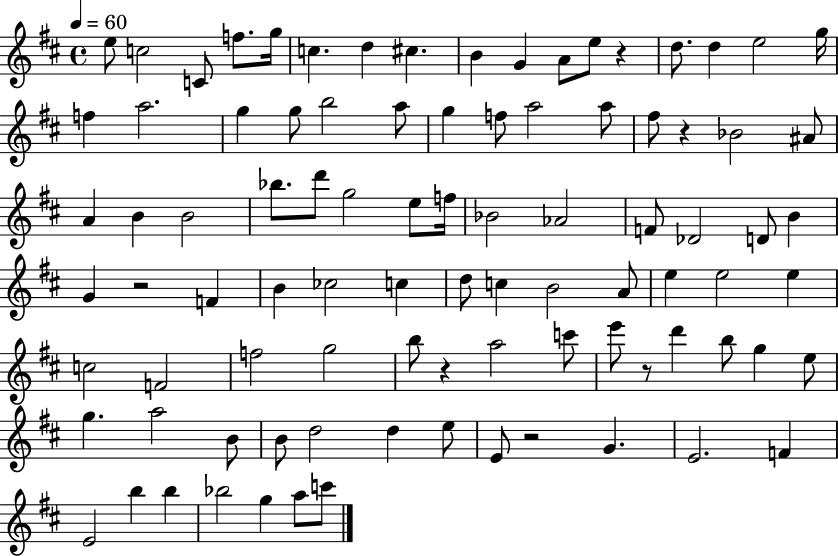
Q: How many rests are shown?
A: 6